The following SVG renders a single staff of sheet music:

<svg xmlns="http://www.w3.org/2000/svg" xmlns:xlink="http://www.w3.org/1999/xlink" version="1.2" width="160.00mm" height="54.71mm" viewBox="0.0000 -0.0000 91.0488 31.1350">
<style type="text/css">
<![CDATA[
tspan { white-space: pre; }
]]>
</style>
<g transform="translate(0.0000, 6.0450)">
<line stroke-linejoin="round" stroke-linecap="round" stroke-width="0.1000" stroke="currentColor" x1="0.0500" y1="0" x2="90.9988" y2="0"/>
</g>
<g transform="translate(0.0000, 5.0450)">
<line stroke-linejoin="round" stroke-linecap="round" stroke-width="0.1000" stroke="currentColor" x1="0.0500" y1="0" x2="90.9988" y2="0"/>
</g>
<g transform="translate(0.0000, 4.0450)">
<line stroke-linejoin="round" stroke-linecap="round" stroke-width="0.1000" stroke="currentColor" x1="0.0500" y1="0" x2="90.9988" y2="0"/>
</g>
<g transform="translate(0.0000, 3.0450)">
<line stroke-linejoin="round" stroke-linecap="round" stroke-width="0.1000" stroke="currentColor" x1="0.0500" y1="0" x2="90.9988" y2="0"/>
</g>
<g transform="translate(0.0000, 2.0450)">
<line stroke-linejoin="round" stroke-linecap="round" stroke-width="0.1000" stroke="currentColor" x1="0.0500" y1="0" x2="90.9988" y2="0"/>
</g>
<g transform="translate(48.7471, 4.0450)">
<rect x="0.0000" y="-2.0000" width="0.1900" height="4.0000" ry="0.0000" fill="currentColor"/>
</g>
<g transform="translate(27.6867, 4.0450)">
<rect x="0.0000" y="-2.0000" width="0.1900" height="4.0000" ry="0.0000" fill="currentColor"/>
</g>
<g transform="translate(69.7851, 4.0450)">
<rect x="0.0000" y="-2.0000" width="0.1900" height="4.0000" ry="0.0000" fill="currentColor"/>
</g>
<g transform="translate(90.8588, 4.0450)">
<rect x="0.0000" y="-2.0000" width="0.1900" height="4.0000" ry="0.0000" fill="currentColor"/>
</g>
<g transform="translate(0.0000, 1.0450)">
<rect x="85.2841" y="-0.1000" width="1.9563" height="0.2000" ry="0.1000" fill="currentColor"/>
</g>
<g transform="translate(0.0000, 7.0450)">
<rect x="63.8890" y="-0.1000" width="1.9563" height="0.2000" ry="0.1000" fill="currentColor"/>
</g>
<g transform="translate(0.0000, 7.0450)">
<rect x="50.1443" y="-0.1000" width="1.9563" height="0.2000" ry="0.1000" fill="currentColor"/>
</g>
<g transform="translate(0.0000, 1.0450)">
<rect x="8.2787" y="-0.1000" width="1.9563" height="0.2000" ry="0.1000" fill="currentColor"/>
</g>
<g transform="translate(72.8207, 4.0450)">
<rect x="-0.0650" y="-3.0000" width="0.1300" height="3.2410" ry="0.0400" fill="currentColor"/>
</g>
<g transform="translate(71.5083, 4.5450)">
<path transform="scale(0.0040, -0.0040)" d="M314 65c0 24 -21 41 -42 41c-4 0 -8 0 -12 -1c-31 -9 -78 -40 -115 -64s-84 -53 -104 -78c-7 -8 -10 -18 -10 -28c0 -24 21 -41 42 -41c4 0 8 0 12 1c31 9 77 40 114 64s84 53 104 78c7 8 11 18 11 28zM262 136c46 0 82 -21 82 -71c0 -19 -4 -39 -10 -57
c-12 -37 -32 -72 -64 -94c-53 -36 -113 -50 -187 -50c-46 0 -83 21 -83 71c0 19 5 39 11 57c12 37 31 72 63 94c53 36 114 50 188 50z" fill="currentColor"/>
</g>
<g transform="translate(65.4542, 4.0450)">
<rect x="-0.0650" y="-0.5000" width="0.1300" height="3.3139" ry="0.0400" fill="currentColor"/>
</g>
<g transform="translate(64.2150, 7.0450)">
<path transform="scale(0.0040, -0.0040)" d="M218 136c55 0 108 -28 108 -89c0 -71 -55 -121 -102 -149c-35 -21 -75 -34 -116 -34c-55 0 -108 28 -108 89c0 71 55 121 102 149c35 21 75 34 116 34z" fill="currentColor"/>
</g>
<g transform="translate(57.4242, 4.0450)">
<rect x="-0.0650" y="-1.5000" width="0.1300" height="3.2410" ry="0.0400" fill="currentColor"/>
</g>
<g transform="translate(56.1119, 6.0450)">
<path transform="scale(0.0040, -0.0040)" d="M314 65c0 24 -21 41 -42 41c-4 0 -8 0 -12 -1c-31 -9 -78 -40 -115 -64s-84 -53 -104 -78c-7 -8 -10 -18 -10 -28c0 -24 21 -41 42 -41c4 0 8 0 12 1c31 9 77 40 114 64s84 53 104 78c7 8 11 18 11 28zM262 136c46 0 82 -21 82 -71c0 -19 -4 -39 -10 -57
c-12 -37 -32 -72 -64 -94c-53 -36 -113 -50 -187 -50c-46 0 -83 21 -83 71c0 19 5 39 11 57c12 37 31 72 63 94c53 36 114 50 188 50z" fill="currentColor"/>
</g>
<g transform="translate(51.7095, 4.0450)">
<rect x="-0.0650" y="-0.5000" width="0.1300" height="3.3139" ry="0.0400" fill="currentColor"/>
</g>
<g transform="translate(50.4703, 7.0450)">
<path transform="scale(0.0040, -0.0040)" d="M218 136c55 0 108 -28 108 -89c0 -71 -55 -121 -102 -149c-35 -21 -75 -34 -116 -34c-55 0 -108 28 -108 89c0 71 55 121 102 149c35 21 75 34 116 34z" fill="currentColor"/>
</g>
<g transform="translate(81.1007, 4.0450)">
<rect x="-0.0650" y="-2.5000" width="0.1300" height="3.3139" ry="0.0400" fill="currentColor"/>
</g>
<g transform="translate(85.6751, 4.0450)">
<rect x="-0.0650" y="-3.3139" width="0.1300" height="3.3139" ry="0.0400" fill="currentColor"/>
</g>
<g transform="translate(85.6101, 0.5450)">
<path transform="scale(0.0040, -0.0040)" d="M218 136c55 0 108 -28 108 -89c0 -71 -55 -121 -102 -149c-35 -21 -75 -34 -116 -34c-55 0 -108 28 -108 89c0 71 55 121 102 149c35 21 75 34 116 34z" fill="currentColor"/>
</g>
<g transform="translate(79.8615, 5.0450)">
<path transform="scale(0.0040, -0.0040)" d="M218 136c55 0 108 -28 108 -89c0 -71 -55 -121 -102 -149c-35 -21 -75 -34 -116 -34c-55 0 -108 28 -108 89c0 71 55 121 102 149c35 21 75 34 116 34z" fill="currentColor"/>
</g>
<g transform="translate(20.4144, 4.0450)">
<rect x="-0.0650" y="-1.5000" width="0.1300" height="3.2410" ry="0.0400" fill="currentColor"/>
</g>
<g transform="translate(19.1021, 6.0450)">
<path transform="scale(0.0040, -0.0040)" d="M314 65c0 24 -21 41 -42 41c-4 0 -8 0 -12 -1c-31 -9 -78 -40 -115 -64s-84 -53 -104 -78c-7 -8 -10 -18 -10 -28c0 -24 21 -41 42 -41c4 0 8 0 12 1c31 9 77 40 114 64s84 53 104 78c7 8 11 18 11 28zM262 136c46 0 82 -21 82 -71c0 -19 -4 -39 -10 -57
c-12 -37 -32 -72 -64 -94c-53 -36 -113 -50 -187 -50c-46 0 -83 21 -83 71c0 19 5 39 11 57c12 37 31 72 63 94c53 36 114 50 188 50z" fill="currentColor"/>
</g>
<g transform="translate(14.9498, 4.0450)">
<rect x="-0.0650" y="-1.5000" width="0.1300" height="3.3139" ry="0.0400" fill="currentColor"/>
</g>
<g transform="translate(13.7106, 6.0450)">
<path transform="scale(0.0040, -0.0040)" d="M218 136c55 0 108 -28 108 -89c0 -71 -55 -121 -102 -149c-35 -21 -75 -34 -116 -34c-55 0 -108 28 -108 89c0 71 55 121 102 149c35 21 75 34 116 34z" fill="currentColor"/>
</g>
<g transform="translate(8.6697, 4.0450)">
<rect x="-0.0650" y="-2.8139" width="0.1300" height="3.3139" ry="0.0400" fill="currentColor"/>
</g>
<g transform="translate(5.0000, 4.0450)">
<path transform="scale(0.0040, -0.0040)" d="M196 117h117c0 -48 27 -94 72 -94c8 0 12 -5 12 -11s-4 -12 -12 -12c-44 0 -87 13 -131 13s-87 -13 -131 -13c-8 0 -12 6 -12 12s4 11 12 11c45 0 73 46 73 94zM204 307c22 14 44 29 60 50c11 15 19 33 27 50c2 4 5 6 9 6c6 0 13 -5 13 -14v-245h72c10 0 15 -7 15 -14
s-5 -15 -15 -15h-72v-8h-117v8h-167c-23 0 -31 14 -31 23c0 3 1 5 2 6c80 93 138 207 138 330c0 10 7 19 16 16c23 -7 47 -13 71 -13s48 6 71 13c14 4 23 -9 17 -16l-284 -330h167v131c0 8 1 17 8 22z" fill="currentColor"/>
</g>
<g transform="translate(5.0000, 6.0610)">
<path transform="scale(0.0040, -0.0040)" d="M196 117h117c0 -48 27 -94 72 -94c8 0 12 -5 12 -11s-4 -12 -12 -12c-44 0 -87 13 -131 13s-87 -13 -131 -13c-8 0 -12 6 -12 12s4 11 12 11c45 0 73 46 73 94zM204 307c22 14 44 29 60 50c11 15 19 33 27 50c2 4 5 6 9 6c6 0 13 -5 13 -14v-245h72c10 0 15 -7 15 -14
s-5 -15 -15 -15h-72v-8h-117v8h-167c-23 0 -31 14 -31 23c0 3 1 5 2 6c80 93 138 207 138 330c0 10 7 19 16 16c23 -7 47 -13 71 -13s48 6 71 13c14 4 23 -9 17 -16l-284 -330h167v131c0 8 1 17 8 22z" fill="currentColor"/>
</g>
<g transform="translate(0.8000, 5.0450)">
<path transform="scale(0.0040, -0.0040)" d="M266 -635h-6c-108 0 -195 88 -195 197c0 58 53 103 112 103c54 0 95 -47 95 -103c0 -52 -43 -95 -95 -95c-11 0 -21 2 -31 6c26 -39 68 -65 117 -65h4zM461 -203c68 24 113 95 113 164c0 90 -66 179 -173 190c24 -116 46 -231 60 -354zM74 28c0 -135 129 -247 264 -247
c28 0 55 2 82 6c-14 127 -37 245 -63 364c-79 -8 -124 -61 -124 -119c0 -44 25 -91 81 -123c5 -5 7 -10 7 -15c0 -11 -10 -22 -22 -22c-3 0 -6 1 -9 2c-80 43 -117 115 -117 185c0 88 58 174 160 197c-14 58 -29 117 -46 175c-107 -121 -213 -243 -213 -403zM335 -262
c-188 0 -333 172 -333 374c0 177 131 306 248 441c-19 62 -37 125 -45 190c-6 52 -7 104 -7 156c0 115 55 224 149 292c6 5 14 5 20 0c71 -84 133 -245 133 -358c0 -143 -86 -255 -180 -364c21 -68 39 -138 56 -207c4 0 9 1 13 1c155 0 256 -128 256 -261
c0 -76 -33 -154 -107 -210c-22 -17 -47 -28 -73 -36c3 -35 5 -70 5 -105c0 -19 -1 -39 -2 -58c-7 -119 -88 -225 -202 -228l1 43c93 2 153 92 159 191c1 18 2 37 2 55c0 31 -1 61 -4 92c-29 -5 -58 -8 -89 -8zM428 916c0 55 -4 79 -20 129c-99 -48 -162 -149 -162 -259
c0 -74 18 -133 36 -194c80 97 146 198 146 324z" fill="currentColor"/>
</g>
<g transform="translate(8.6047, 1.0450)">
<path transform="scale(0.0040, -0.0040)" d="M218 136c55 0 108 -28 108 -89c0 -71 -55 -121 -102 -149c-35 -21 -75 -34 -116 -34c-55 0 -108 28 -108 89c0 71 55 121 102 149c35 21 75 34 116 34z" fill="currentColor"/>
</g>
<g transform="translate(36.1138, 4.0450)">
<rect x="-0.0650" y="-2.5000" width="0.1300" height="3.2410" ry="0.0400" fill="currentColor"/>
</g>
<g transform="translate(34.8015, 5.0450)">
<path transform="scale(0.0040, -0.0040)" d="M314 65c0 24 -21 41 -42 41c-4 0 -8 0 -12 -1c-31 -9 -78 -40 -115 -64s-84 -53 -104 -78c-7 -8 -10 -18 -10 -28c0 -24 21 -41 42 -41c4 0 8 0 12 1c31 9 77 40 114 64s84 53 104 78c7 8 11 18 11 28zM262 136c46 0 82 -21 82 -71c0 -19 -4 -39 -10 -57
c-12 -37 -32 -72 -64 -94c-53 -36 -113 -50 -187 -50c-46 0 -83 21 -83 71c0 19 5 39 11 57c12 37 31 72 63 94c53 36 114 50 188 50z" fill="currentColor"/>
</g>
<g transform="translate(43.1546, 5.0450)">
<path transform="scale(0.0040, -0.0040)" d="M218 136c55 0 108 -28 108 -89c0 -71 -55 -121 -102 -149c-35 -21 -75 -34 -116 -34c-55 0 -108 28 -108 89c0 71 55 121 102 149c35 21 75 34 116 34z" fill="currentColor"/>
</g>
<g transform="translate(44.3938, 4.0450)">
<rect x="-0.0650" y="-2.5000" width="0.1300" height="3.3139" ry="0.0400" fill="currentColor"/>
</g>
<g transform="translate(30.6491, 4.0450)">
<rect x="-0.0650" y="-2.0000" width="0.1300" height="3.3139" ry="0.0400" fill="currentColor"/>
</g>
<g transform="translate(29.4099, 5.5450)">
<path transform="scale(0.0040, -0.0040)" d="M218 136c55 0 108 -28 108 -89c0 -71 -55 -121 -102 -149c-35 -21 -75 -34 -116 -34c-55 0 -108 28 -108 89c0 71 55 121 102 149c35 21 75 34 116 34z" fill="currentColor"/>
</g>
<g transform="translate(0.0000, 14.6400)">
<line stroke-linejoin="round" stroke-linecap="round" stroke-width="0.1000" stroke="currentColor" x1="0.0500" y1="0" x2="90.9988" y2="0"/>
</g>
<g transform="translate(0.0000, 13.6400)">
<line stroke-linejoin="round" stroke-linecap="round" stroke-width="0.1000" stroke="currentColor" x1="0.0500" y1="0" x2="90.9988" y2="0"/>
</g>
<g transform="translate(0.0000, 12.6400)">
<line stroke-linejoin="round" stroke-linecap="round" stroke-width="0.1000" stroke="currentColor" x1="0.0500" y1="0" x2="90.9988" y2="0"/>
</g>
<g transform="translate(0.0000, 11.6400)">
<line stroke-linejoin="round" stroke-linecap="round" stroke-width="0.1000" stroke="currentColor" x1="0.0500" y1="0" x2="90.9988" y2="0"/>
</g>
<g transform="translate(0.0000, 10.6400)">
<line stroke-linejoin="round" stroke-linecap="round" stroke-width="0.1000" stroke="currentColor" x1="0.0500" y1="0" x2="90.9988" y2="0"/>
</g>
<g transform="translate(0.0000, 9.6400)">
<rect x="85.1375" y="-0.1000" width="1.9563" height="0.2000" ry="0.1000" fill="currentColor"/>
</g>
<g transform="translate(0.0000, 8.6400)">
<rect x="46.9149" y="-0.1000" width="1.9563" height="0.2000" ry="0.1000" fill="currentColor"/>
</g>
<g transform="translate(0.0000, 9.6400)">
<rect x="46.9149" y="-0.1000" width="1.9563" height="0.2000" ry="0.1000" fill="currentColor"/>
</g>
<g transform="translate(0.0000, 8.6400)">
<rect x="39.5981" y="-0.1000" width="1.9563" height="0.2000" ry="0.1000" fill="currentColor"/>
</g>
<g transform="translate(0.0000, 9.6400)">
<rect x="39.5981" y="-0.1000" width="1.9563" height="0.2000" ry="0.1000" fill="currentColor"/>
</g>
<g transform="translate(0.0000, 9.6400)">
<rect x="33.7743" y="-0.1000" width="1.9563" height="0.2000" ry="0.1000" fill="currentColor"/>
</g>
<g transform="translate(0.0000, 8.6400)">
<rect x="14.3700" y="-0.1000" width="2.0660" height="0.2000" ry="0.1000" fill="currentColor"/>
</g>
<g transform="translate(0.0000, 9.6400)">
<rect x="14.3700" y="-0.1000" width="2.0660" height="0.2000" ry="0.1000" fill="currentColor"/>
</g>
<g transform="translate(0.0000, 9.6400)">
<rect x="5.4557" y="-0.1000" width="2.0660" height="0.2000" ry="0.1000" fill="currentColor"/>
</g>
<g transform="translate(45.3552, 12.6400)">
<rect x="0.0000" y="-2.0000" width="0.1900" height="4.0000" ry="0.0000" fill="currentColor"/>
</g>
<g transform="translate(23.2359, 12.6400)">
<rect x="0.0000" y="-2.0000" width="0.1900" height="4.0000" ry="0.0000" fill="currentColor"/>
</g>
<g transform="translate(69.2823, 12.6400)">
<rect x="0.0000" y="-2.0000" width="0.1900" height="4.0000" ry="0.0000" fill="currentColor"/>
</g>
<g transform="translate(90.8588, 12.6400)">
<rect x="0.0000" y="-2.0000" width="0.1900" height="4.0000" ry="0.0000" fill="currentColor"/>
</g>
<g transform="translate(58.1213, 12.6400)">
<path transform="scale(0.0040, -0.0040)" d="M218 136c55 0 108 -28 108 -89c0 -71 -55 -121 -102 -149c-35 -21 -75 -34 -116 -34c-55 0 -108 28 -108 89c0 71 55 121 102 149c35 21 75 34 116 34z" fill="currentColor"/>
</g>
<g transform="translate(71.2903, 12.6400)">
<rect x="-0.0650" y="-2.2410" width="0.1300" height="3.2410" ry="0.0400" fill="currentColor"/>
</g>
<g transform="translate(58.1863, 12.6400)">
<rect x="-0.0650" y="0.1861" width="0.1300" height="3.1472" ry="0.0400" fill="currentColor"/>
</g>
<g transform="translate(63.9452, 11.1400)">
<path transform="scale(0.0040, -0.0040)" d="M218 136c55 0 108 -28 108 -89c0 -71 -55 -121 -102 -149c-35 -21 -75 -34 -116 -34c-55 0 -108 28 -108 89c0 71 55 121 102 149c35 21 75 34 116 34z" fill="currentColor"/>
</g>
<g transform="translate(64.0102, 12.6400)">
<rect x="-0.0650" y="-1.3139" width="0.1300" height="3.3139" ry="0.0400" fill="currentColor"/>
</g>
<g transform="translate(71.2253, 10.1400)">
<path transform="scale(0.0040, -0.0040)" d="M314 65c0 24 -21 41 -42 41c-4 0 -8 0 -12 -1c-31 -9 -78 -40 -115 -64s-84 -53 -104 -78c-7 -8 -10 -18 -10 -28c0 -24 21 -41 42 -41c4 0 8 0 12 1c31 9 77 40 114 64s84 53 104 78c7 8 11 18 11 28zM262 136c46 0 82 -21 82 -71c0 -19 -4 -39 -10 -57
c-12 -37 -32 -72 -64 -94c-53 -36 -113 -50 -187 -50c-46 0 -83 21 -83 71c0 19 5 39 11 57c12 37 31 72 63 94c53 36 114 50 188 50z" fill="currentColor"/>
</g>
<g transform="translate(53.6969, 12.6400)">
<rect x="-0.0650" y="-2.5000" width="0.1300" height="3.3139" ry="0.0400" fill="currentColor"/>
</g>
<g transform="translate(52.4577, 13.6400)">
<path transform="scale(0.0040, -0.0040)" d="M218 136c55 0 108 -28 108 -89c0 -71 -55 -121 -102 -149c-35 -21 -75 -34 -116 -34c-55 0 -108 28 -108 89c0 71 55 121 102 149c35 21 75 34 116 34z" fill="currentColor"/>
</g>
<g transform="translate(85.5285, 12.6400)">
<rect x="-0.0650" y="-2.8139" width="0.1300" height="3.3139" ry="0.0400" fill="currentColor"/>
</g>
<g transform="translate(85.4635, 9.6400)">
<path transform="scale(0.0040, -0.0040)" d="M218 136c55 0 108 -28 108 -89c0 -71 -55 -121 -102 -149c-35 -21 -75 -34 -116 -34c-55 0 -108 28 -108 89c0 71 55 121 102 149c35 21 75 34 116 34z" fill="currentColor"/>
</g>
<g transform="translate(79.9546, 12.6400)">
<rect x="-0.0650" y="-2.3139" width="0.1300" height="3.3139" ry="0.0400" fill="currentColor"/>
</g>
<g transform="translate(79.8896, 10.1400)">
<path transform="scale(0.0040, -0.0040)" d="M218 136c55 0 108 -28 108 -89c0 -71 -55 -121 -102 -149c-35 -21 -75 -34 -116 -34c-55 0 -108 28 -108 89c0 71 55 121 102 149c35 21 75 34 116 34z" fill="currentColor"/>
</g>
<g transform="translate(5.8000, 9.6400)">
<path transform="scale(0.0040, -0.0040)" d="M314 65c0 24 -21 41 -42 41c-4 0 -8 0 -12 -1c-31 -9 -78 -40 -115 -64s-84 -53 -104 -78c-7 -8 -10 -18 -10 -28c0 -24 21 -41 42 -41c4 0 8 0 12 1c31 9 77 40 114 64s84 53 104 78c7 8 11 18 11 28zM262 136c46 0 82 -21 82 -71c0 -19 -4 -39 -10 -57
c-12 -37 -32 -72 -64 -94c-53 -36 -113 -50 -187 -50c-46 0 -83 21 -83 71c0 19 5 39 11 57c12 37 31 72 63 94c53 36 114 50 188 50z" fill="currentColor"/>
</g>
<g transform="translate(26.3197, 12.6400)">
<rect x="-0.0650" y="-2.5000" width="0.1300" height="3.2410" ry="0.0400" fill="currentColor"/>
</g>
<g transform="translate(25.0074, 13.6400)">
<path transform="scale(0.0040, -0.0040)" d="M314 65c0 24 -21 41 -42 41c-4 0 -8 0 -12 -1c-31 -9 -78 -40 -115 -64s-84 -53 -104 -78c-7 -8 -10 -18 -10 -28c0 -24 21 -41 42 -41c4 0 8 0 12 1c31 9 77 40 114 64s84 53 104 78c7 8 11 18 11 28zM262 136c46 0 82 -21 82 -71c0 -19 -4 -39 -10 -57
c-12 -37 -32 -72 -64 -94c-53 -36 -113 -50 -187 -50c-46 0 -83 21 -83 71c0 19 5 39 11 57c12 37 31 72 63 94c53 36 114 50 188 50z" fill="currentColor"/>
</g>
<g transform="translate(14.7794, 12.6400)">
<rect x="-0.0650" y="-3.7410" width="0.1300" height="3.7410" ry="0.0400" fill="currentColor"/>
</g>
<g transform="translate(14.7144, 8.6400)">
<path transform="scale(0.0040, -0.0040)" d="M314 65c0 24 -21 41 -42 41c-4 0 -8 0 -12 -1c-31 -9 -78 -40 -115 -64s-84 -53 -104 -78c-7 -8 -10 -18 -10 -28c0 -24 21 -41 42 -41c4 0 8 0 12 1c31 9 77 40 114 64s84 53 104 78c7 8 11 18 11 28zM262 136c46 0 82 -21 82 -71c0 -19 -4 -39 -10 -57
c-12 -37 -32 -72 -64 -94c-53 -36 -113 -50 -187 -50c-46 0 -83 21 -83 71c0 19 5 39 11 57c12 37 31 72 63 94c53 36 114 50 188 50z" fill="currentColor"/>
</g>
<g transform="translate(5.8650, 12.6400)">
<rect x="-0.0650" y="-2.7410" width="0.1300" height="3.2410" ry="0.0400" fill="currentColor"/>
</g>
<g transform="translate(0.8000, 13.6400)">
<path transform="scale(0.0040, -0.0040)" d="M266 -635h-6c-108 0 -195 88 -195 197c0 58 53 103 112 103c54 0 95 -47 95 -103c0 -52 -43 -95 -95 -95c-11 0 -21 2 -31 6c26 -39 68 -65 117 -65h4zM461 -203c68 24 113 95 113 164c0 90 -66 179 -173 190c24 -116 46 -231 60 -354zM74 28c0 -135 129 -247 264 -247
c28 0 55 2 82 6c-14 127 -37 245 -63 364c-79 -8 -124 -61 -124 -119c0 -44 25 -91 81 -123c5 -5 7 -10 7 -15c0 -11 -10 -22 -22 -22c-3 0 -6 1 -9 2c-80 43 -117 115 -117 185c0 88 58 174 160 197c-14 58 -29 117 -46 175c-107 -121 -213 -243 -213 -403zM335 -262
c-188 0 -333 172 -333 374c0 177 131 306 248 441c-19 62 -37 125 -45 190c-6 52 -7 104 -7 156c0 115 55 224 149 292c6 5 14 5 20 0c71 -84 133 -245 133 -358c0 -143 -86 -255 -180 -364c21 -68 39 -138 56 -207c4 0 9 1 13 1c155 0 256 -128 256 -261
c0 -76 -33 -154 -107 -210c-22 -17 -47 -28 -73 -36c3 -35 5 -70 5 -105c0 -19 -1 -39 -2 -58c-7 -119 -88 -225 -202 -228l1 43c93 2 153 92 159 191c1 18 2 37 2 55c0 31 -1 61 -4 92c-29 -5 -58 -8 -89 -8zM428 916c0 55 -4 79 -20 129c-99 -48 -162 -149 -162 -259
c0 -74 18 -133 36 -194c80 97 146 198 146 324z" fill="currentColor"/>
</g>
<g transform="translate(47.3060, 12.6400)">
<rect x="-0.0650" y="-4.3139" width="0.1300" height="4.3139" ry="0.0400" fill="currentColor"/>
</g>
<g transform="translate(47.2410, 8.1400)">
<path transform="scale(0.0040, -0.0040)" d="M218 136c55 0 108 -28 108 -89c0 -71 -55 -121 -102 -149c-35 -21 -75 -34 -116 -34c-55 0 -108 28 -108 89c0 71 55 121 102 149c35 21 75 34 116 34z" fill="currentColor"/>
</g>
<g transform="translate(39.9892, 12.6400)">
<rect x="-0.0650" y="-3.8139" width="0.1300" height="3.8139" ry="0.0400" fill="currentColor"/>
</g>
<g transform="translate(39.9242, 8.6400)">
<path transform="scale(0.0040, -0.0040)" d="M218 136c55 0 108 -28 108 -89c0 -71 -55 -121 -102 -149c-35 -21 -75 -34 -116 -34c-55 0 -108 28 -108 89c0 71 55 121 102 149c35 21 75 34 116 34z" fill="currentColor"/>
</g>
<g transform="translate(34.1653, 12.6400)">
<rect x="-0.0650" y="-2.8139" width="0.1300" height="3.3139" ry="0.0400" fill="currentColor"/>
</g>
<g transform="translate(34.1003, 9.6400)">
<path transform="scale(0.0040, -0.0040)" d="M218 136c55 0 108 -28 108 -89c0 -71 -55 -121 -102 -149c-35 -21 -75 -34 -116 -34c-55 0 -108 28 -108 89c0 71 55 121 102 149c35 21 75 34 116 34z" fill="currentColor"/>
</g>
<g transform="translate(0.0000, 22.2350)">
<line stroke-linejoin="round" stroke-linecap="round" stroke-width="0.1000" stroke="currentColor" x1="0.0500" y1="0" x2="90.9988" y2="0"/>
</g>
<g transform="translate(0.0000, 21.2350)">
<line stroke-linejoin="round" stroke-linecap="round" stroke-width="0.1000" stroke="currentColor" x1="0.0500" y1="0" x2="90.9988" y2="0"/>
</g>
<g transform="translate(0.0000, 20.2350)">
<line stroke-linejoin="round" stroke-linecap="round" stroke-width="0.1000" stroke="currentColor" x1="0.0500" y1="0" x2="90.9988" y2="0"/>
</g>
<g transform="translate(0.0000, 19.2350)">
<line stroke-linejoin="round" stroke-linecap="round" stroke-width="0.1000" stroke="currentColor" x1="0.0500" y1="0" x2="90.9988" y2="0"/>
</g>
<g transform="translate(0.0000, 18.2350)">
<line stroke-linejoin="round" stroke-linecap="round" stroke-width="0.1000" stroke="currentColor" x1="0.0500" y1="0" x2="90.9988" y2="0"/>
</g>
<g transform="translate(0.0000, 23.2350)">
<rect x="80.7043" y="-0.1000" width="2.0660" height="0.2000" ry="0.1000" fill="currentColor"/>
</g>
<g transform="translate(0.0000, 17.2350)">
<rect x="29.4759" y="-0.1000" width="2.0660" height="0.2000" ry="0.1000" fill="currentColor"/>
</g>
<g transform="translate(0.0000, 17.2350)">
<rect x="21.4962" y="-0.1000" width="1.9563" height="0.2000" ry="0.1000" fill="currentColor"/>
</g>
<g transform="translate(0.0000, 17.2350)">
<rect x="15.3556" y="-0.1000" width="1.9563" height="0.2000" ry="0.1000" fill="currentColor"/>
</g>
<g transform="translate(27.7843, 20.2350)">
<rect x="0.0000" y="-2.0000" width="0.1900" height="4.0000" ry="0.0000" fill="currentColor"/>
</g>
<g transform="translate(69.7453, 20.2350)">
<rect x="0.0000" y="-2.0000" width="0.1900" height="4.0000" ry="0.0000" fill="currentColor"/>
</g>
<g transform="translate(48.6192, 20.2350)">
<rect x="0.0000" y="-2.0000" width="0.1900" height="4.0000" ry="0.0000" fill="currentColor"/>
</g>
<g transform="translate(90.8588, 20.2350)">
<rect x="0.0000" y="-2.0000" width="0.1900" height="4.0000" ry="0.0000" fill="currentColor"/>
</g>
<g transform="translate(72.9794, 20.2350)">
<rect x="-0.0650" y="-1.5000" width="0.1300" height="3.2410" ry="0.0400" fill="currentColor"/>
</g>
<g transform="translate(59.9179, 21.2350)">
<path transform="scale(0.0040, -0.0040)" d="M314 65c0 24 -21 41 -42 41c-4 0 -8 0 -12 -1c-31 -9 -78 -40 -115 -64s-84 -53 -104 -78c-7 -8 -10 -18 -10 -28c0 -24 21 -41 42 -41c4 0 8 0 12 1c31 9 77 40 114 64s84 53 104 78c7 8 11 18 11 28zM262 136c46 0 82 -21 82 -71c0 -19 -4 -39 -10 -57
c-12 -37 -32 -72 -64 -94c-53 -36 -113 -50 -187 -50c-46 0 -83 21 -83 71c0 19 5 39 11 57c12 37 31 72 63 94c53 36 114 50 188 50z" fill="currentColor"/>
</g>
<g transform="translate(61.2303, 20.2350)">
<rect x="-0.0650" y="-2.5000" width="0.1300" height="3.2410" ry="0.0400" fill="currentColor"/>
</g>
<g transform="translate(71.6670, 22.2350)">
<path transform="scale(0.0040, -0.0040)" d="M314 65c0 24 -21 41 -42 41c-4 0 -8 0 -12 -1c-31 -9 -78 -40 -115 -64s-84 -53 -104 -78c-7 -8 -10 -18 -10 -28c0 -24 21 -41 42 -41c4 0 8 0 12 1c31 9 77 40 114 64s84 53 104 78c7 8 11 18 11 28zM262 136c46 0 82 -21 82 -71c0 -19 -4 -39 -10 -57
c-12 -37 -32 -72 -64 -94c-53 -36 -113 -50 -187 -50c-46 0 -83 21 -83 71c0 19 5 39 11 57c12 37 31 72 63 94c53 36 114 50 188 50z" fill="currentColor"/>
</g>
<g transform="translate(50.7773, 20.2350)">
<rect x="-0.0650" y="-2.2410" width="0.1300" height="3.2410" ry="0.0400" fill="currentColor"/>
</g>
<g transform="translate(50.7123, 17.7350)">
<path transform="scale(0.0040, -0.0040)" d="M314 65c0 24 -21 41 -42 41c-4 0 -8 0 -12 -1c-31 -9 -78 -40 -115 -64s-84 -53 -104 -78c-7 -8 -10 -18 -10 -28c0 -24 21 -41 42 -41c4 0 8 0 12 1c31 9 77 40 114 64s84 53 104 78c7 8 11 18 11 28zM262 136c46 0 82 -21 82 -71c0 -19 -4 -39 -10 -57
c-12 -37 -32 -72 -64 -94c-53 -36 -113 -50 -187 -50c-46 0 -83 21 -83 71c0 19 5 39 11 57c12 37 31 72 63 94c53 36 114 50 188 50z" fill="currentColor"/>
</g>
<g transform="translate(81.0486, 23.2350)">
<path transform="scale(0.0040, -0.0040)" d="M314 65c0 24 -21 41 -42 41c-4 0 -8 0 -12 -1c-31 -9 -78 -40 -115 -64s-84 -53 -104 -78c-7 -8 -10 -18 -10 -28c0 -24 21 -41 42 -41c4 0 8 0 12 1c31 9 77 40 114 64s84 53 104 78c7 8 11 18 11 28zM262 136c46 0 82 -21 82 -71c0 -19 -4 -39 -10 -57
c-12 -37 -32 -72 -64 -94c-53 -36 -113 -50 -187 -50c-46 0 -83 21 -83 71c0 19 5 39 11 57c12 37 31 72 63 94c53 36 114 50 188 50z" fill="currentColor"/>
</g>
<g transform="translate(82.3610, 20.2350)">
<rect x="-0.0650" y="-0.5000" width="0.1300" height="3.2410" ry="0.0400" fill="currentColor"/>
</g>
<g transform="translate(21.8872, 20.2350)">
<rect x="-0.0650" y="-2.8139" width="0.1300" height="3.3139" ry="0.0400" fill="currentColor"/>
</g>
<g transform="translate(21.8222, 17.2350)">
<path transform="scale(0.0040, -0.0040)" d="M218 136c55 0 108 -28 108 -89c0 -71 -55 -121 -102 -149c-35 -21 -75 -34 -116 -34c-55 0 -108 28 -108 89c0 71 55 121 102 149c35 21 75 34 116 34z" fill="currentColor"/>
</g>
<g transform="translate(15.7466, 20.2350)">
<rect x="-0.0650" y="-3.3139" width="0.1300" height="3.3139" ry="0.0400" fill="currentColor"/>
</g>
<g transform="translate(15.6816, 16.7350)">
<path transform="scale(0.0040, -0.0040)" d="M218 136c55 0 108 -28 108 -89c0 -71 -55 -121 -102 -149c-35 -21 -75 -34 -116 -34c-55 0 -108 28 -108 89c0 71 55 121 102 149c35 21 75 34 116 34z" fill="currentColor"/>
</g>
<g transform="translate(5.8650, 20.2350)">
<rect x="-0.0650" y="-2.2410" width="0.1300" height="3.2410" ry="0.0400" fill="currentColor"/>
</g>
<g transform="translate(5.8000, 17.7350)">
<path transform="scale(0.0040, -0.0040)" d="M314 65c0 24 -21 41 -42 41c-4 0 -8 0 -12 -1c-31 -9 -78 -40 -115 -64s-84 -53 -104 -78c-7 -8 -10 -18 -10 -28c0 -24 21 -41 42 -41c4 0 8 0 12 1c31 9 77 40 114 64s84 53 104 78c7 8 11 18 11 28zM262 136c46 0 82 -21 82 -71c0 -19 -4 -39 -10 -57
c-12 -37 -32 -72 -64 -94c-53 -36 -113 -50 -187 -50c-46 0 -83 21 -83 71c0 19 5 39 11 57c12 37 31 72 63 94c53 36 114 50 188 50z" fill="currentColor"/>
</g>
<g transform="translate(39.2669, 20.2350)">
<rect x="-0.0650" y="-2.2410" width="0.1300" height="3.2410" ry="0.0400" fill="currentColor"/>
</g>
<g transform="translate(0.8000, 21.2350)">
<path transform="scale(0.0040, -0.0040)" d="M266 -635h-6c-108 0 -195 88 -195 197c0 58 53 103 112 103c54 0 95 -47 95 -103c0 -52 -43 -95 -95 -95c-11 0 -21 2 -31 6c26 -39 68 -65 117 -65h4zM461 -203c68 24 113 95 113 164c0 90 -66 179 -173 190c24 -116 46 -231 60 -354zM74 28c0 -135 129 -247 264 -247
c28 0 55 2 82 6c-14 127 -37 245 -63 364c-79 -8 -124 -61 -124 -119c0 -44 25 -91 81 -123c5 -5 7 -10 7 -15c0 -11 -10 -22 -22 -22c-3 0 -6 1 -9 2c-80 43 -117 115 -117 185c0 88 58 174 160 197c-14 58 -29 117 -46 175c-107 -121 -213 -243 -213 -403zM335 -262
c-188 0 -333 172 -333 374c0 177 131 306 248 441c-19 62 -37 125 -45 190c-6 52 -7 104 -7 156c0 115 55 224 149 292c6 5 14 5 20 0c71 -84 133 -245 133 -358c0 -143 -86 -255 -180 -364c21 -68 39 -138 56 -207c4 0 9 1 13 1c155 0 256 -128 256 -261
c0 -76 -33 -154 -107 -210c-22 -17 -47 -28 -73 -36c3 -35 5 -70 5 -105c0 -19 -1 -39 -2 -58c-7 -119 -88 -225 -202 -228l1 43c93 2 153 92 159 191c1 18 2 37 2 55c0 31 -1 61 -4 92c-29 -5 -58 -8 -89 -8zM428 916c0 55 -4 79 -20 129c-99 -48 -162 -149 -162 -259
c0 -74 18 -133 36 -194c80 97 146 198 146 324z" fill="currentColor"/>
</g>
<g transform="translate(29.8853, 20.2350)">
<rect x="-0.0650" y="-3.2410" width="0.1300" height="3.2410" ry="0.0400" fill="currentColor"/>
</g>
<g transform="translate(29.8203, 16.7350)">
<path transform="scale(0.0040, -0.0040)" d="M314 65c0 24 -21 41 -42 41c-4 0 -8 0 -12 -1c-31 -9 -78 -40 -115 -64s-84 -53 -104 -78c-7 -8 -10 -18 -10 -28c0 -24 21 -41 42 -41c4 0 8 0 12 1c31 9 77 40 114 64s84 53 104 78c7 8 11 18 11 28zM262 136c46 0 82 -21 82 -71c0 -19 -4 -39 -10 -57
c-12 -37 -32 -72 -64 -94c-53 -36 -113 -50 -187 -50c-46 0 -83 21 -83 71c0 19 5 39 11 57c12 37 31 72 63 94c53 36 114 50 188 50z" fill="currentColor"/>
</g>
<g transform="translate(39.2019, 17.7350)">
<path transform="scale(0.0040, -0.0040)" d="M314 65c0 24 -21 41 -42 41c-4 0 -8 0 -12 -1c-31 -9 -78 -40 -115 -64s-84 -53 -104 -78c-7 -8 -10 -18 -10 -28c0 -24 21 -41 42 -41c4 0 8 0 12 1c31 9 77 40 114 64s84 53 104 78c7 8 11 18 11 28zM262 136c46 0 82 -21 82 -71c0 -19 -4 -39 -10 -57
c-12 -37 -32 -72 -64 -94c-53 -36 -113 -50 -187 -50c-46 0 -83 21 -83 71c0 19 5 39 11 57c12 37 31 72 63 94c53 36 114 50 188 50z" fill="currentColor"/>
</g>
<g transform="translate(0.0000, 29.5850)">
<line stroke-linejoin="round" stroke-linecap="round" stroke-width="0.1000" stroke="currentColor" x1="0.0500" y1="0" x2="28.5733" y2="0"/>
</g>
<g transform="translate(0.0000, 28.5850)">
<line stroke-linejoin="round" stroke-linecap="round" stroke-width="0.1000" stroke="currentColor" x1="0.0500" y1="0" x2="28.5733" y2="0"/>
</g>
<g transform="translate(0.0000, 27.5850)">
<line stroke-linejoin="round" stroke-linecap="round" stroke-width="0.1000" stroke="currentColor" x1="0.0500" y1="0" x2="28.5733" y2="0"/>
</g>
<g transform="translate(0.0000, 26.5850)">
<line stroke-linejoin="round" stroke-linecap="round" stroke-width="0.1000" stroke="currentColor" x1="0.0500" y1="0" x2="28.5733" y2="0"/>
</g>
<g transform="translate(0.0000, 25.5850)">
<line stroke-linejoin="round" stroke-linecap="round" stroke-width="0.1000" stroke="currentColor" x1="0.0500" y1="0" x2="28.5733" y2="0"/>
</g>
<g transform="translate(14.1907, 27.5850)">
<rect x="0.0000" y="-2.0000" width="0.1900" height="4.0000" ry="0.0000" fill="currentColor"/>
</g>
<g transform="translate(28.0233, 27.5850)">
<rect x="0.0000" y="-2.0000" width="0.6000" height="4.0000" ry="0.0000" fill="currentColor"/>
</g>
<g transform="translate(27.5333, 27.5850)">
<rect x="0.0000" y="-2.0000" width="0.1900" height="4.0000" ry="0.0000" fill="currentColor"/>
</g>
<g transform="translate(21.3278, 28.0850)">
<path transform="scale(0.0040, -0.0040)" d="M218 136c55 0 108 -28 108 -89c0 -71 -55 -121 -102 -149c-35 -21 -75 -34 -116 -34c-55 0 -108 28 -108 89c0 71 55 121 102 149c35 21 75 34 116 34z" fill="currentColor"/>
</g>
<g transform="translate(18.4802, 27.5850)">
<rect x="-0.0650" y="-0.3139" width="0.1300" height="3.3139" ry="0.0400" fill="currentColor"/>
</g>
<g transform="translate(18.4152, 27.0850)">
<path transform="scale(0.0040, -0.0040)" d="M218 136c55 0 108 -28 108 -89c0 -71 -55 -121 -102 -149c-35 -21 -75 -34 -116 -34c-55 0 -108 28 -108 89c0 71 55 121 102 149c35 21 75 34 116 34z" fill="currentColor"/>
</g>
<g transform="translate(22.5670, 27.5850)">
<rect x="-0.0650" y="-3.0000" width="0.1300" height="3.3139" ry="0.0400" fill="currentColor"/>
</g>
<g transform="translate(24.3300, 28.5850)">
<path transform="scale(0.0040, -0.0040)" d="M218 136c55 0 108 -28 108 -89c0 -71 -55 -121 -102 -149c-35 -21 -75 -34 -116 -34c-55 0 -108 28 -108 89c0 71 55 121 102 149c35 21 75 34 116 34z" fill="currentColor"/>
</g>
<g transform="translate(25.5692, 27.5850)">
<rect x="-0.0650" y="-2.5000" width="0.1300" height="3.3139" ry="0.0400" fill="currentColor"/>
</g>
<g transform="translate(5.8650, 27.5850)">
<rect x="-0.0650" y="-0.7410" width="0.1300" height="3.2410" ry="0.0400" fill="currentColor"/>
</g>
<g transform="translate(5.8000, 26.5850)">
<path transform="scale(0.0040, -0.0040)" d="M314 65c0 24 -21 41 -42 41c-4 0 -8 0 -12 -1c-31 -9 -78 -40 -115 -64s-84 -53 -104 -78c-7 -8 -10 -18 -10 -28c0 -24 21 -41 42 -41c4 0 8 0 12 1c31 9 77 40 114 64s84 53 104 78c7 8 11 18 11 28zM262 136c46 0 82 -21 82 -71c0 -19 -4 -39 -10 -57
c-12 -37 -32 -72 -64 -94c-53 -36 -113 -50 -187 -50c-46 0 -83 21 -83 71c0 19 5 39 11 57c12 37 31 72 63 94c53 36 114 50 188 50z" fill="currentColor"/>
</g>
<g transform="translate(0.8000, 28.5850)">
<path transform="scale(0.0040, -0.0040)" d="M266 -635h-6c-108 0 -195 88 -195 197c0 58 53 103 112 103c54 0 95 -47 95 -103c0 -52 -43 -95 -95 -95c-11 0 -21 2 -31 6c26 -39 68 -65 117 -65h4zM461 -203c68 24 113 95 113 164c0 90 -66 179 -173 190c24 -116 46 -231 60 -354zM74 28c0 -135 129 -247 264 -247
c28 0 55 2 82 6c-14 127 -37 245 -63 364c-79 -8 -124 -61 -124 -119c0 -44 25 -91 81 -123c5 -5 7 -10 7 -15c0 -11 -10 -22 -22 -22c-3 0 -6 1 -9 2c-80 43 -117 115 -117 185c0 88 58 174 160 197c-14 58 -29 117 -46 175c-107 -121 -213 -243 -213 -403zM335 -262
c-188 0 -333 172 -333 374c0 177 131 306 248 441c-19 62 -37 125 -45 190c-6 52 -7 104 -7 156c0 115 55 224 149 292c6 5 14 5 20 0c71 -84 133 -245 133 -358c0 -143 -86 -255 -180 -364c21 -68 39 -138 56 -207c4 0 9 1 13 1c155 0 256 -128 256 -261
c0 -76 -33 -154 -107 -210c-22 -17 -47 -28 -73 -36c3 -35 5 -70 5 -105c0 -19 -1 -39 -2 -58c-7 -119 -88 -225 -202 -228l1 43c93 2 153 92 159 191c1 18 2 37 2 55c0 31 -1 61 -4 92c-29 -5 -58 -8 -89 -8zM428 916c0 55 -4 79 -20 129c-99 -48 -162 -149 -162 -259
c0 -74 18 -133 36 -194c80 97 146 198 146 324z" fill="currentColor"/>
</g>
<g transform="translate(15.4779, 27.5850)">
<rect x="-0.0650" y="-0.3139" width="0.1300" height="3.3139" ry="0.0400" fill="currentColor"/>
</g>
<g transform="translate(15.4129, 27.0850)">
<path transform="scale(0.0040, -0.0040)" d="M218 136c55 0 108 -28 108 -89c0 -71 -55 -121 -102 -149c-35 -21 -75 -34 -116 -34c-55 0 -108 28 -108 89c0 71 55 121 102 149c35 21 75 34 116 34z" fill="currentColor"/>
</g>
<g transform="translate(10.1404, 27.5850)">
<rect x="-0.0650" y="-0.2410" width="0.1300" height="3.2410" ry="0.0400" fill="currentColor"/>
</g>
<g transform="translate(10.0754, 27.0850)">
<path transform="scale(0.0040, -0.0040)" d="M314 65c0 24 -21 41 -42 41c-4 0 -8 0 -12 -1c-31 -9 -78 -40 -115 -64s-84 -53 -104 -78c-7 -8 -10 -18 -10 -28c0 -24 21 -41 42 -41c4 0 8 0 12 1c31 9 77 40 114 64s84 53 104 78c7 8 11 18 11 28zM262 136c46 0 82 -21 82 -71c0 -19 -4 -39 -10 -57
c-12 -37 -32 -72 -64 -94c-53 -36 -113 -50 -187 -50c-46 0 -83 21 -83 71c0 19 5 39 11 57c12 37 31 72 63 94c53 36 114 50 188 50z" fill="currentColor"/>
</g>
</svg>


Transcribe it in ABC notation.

X:1
T:
M:4/4
L:1/8
K:C
a2 E2 E4 | F2 G4 G2 | C2 E4 C2 | A4 G2 b2 |
a4 c'4 | G4 a2 c'2 | d'2 G2 B2 e2 | g4 g2 a2 |
g4 b2 a2 | b4 g4 | g4 G4 | E4 C4 |
d4 c4 | c2 c2 A2 G2 |]